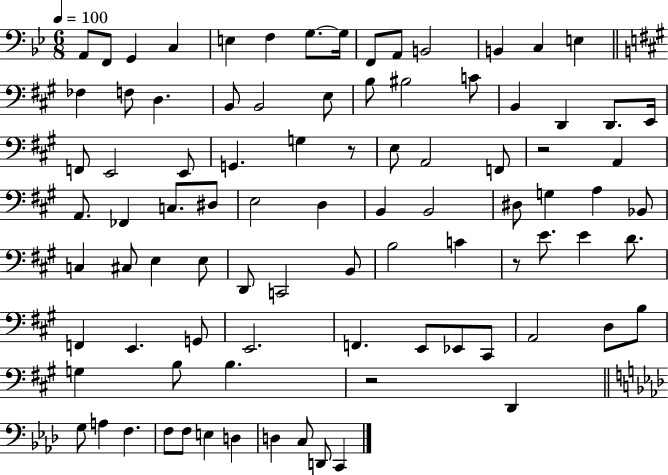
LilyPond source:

{
  \clef bass
  \numericTimeSignature
  \time 6/8
  \key bes \major
  \tempo 4 = 100
  a,8 f,8 g,4 c4 | e4 f4 g8.~ g16 | f,8 a,8 b,2 | b,4 c4 e4 | \break \bar "||" \break \key a \major fes4 f8 d4. | b,8 b,2 e8 | b8 bis2 c'8 | b,4 d,4 d,8. e,16 | \break f,8 e,2 e,8 | g,4. g4 r8 | e8 a,2 f,8 | r2 a,4 | \break a,8. fes,4 c8. dis8 | e2 d4 | b,4 b,2 | dis8 g4 a4 bes,8 | \break c4 cis8 e4 e8 | d,8 c,2 b,8 | b2 c'4 | r8 e'8. e'4 d'8. | \break f,4 e,4. g,8 | e,2. | f,4. e,8 ees,8 cis,8 | a,2 d8 b8 | \break g4 b8 b4. | r2 d,4 | \bar "||" \break \key aes \major g8 a4 f4. | f8 f8 e4 d4 | d4 c8 d,8 c,4 | \bar "|."
}